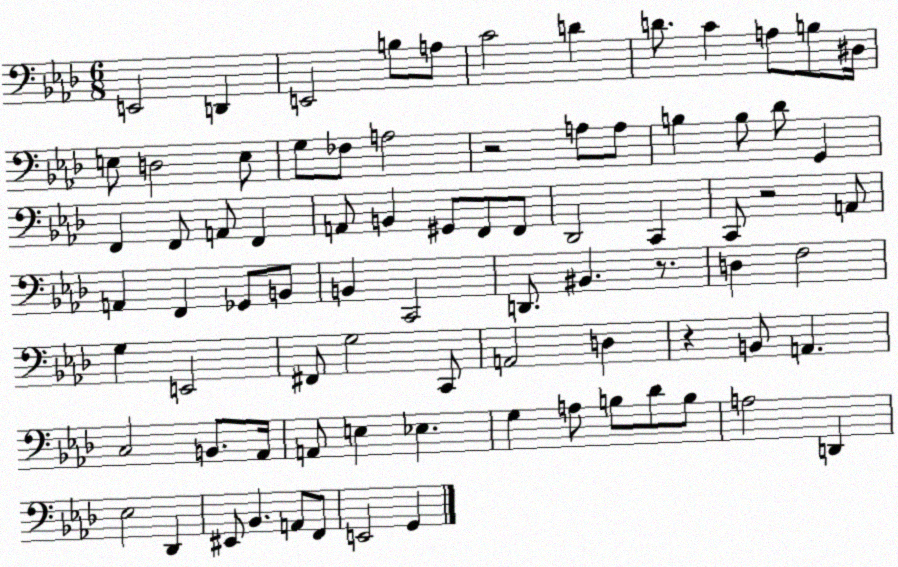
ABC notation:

X:1
T:
M:6/8
L:1/8
K:Ab clef=bass
=E,,4 =D,,2 | =E,,4 =B, =A, | C4 =D2 | =D3/2 C2 =A, =B, ^D,/2 |
=E, =D,4 =E, | G, _F, =A,4 | z4 =A, =A, | =B,2 =B, D G,,2 |
F,,2 F,, =A,, F,,2 | =A,, =B,,2 ^G,, F,, F,, | D,,4 C,,2 | C,, z4 =A,, |
=A,,2 F,,2 _G,, =B,, | =B,,2 C,,4 | =D,,3/2 ^B,,3 z3/2 | =D,2 F,4 |
G,2 =E,,4 | ^F,, G,4 C,, | =A,,4 =D,2 | z2 =B,, =A,,3 |
C,4 =B,,3/2 A,,/2 | =A,, =E,2 _E,3 | G,2 =A, =B, D =B, | =A,4 =D,,2 |
E,4 D,,2 | ^E,, B,,3 =A,, F,, | =E,,4 G,,2 |]